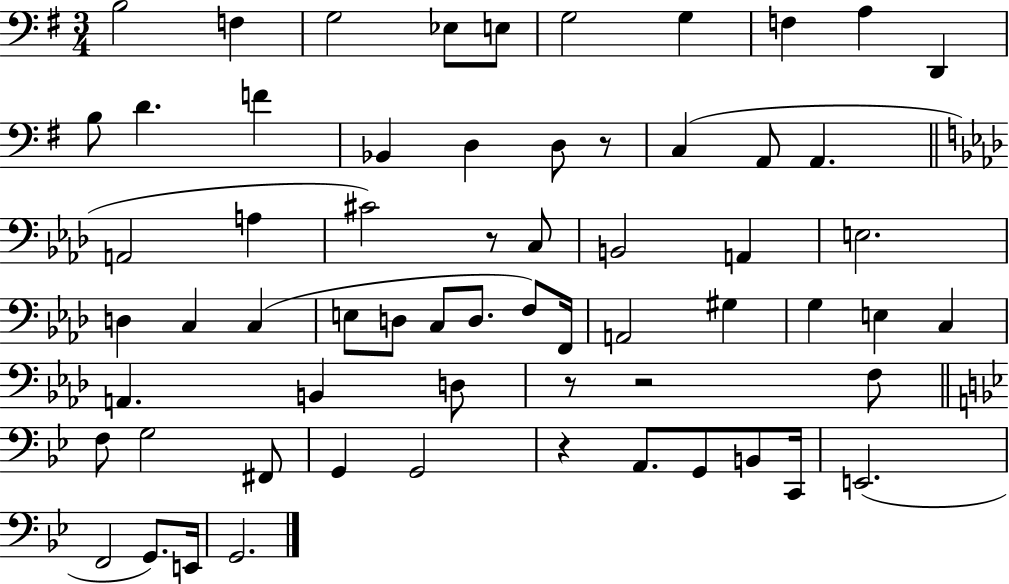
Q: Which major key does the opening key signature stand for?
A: G major